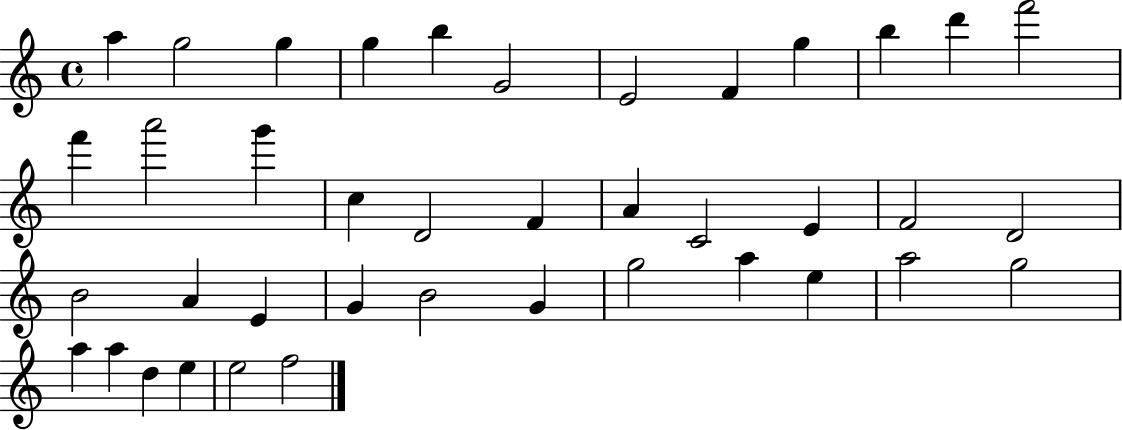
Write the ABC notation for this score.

X:1
T:
M:C
L:1/8
K:C
a2 g4 g2 | g2 b2 G4 | E4 F2 g2 | b2 d'2 f'4 |
f'2 a'4 g'2 | c2 D4 F2 | A2 C4 E2 | F4 D4 |
B4 A2 E2 | G2 B4 G2 | g4 a2 e2 | a4 g4 |
a2 a2 d2 e2 | e4 f4 |]